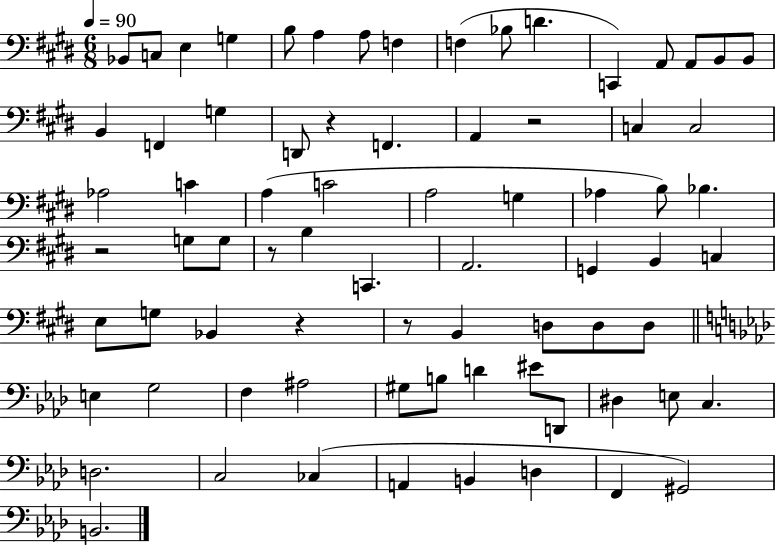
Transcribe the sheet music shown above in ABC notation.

X:1
T:
M:6/8
L:1/8
Q:1/4=90
K:E clef=bass
_B,, =C, E,2 =G,2 | B, A,2 A, =F,2 | (=F,2 _B, =D3 | =C,,2) A,, A,, B,, B,, |
B,,2 =F,,2 =G,2 | =D,, z2 =F,,3 | A,,2 z4 | =C,2 =C,4 |
_A,4 =C2 | (A,2 =C4 | A,4 =G,2 | _A,2 B,) _B,3 |
z4 =G, =G, | z B,2 =C,,3 | A,,6 | =G,,2 B,,2 =C,2 |
E, =G, _B,,2 z2 | z B,,2 =D, =D, =D, ||
K:Fm clef=bass
=E,2 G,4 | F,2 ^A,4 | ^G, =B, =D2 ^E =D,, | ^D,2 =E, C,3 |
=D,6 | C,4 (_C,2 | =A,,2 =B,,2 =D,2 | F,,2 ^G,,4) |
=B,,6 |]